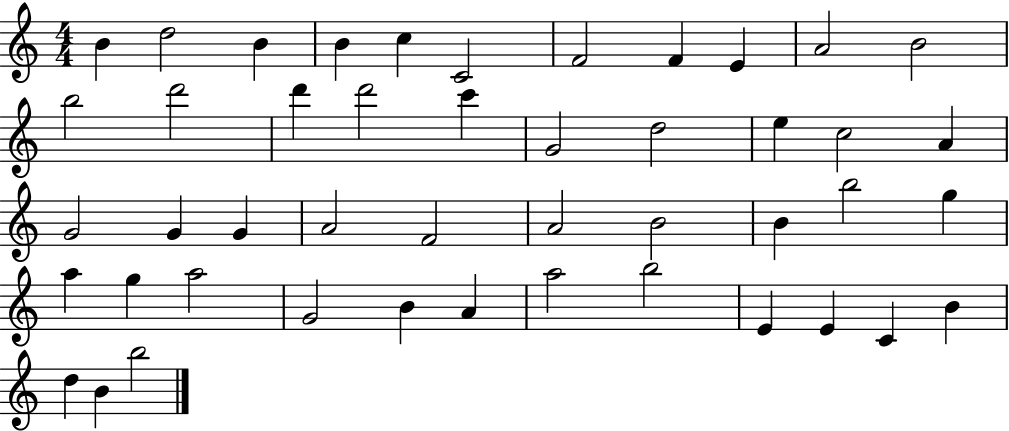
B4/q D5/h B4/q B4/q C5/q C4/h F4/h F4/q E4/q A4/h B4/h B5/h D6/h D6/q D6/h C6/q G4/h D5/h E5/q C5/h A4/q G4/h G4/q G4/q A4/h F4/h A4/h B4/h B4/q B5/h G5/q A5/q G5/q A5/h G4/h B4/q A4/q A5/h B5/h E4/q E4/q C4/q B4/q D5/q B4/q B5/h